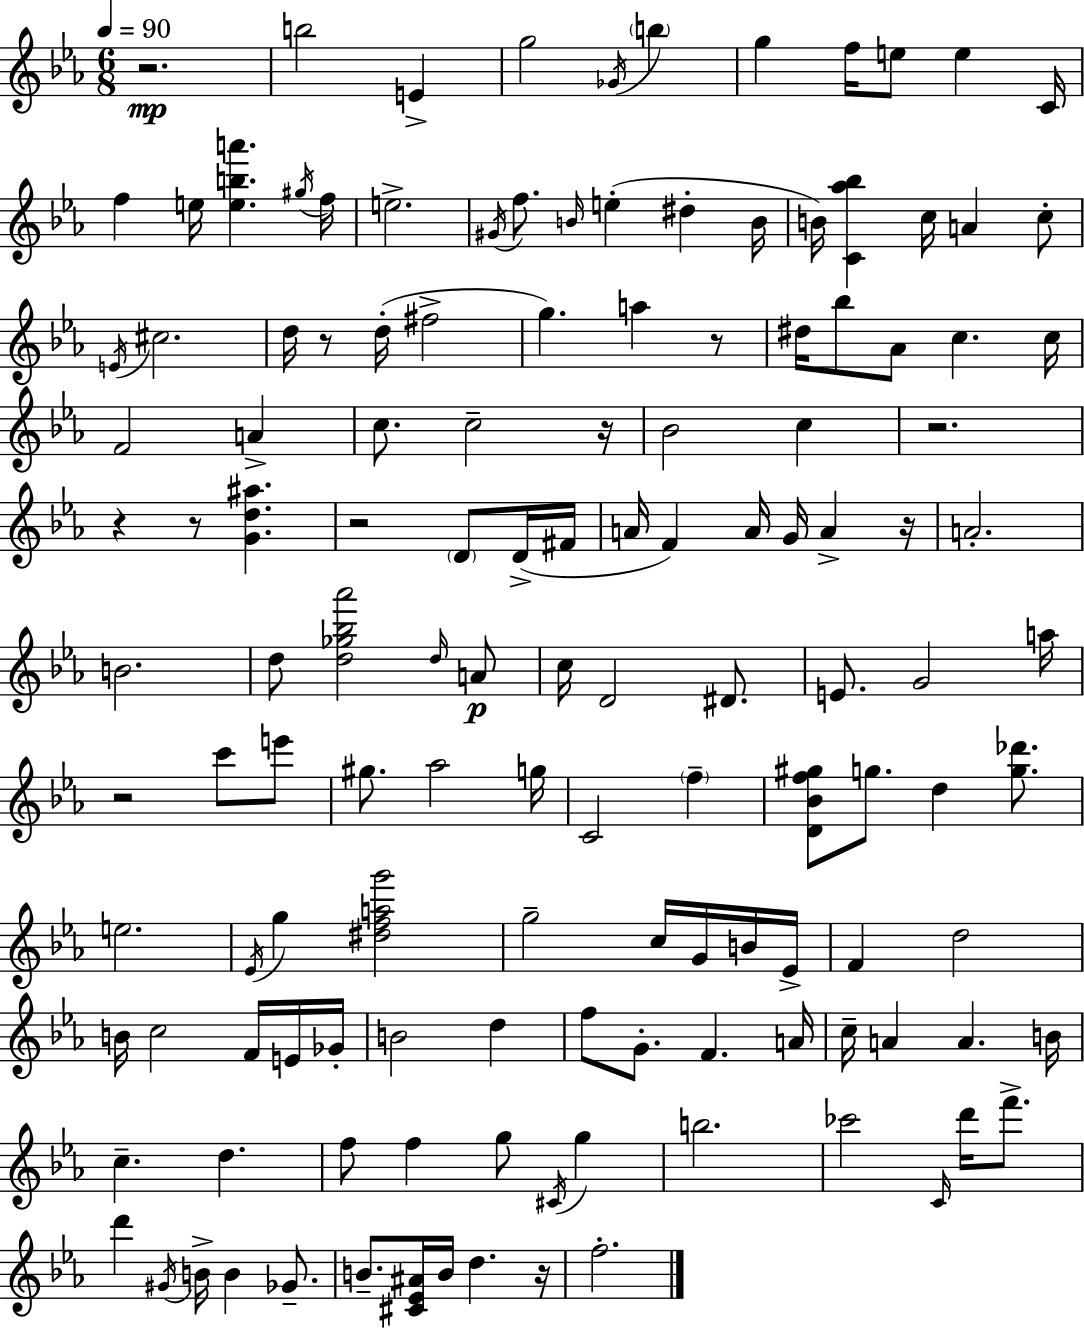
R/h. B5/h E4/q G5/h {Gb4/s} B5/q G5/q F5/s E5/e E5/q C4/s F5/q E5/s [E5,B5,A6]/q. {G#5/s} F5/s E5/h. {G#4/s} F5/e. {B4/s} E5/q D#5/q B4/s B4/s [C4,Ab5,Bb5]/q C5/s A4/q C5/e {E4/s} C#5/h. D5/s R/e D5/s F#5/h G5/q. A5/q R/e D#5/s Bb5/e Ab4/e C5/q. C5/s F4/h A4/q C5/e. C5/h R/s Bb4/h C5/q R/h. R/q R/e [G4,D5,A#5]/q. R/h D4/e D4/s F#4/s A4/s F4/q A4/s G4/s A4/q R/s A4/h. B4/h. D5/e [D5,Gb5,Bb5,Ab6]/h {D5/s} A4/e C5/s D4/h D#4/e. E4/e. G4/h A5/s R/h C6/e E6/e G#5/e. Ab5/h G5/s C4/h F5/q [D4,Bb4,F5,G#5]/e G5/e. D5/q [G5,Db6]/e. E5/h. {Eb4/s} G5/q [D#5,F5,A5,G6]/h G5/h C5/s G4/s B4/s Eb4/s F4/q D5/h B4/s C5/h F4/s E4/s Gb4/s B4/h D5/q F5/e G4/e. F4/q. A4/s C5/s A4/q A4/q. B4/s C5/q. D5/q. F5/e F5/q G5/e {C#4/s} G5/q B5/h. Cb6/h {C4/s} D6/s F6/e. D6/q {G#4/s} B4/s B4/q Gb4/e. B4/e. [C#4,Eb4,A#4]/s B4/s D5/q. R/s F5/h.